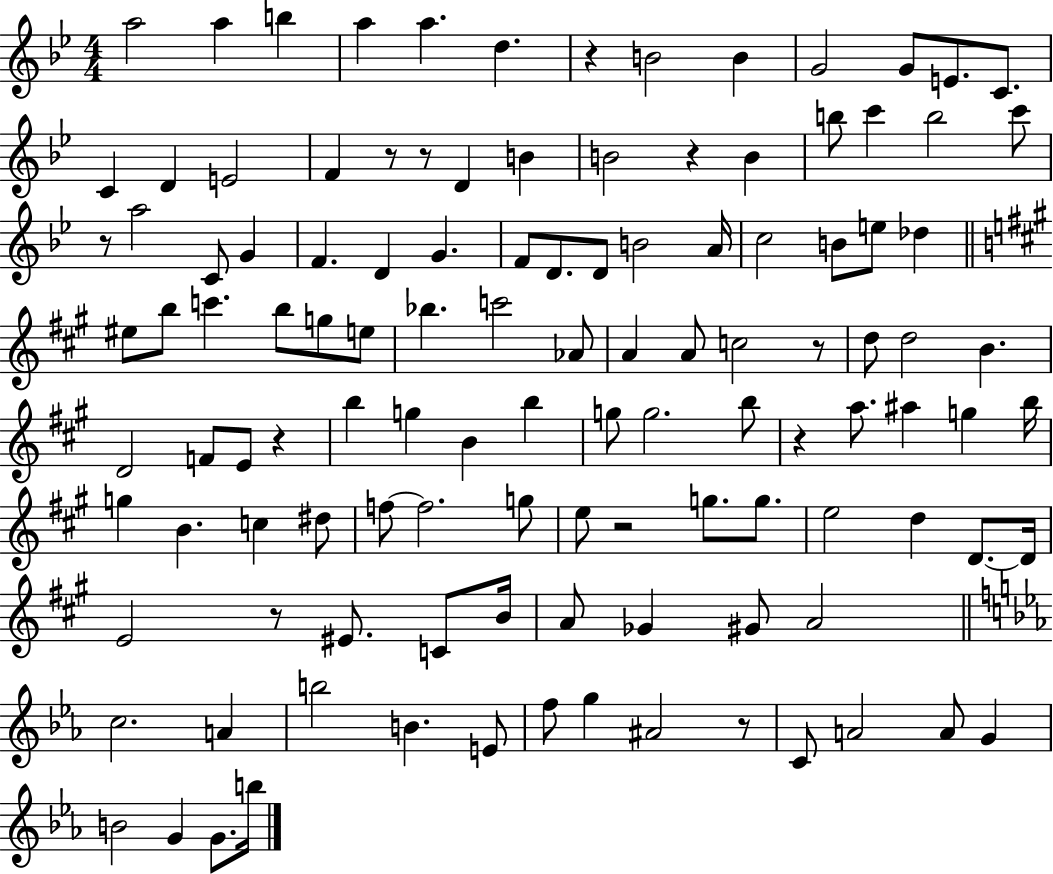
{
  \clef treble
  \numericTimeSignature
  \time 4/4
  \key bes \major
  a''2 a''4 b''4 | a''4 a''4. d''4. | r4 b'2 b'4 | g'2 g'8 e'8. c'8. | \break c'4 d'4 e'2 | f'4 r8 r8 d'4 b'4 | b'2 r4 b'4 | b''8 c'''4 b''2 c'''8 | \break r8 a''2 c'8 g'4 | f'4. d'4 g'4. | f'8 d'8. d'8 b'2 a'16 | c''2 b'8 e''8 des''4 | \break \bar "||" \break \key a \major eis''8 b''8 c'''4. b''8 g''8 e''8 | bes''4. c'''2 aes'8 | a'4 a'8 c''2 r8 | d''8 d''2 b'4. | \break d'2 f'8 e'8 r4 | b''4 g''4 b'4 b''4 | g''8 g''2. b''8 | r4 a''8. ais''4 g''4 b''16 | \break g''4 b'4. c''4 dis''8 | f''8~ f''2. g''8 | e''8 r2 g''8. g''8. | e''2 d''4 d'8.~ d'16 | \break e'2 r8 eis'8. c'8 b'16 | a'8 ges'4 gis'8 a'2 | \bar "||" \break \key c \minor c''2. a'4 | b''2 b'4. e'8 | f''8 g''4 ais'2 r8 | c'8 a'2 a'8 g'4 | \break b'2 g'4 g'8. b''16 | \bar "|."
}